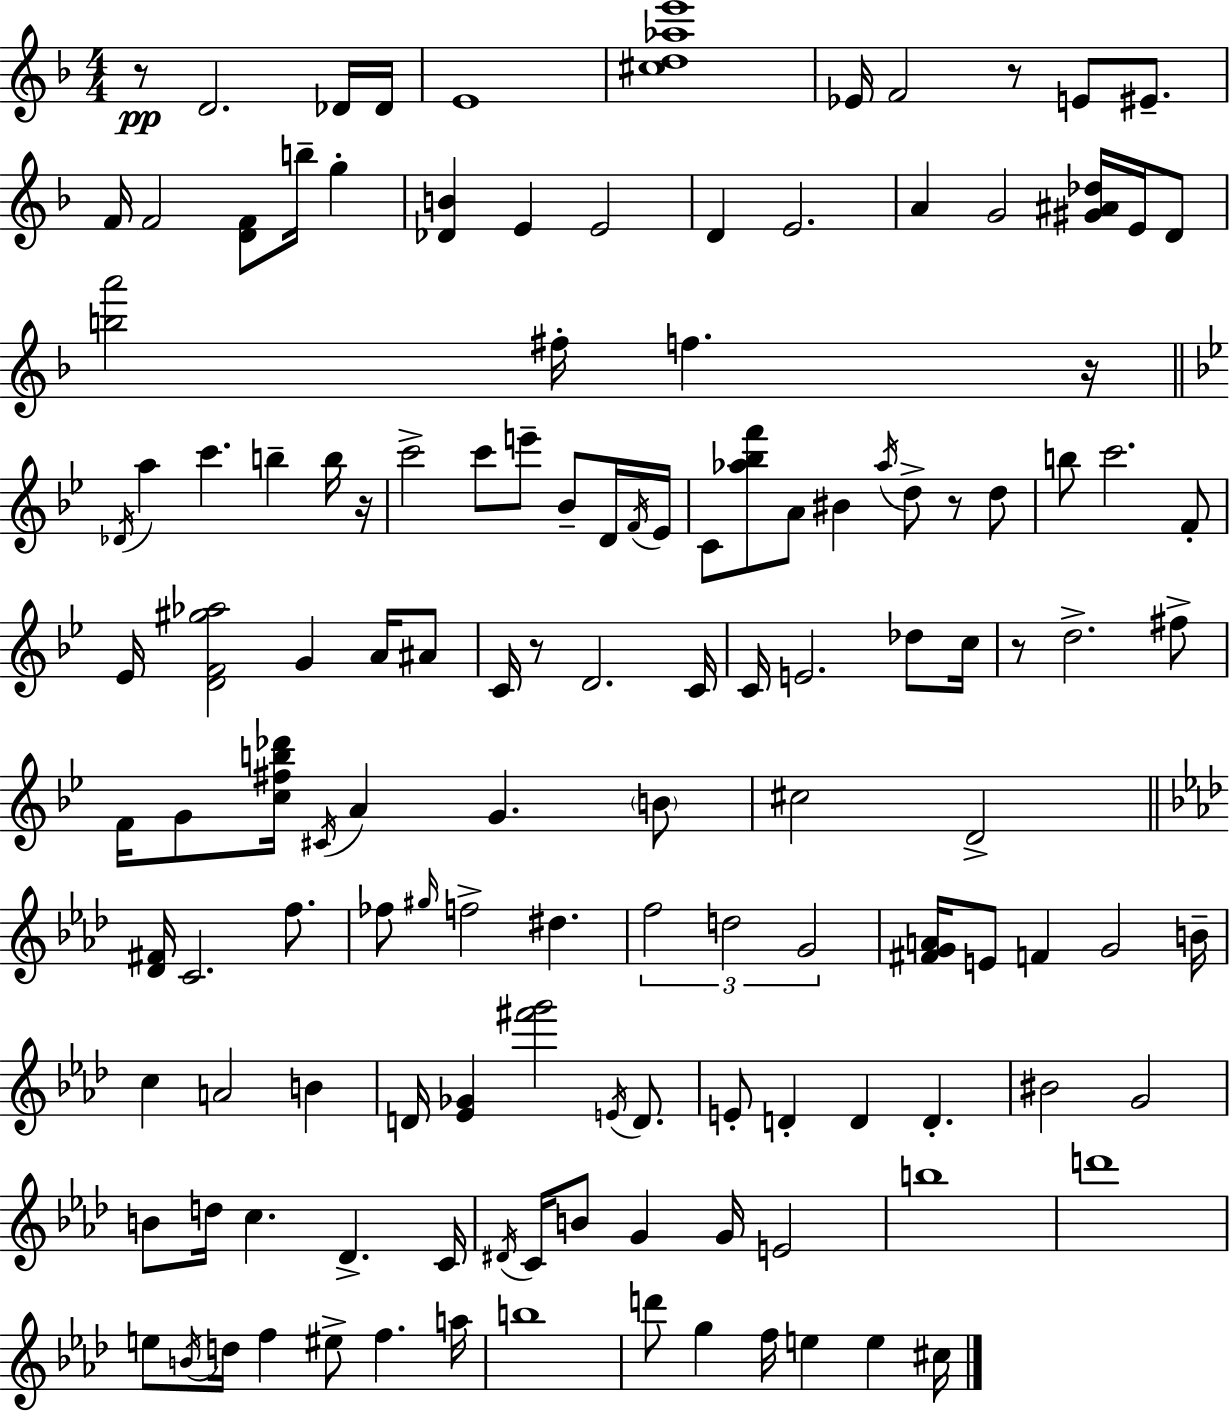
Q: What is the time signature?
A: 4/4